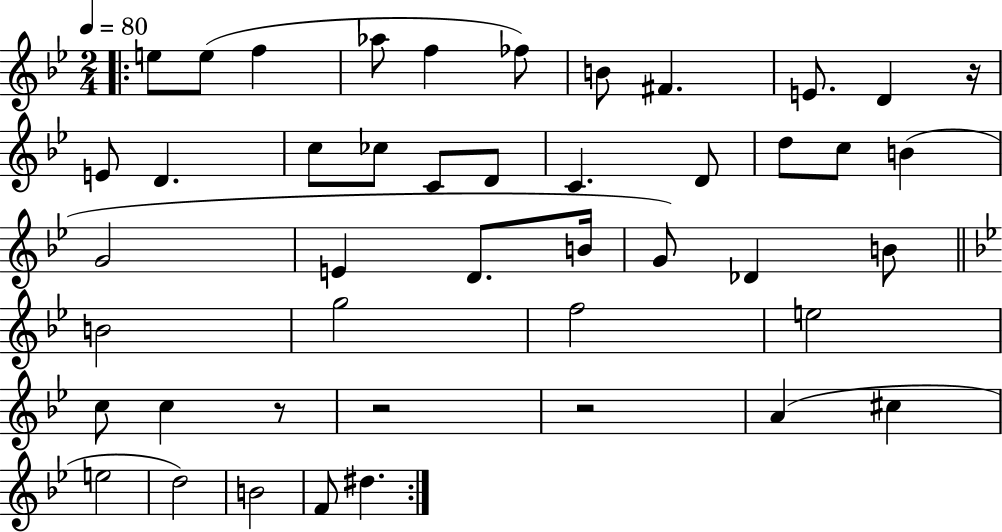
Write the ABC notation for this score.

X:1
T:
M:2/4
L:1/8
Q:1/4=80
K:Bb
|: =e (=e f2 | _a f2 _f) | =B ^F3 | =E3/2 D2 z/2 |
=E D3 | c _c =C D | C3 D | d c (=B2 |
G4 | =E2 D3/2 =B/2 | G) _D2 =B ||
K:Gm
=B4 | g4 | f4 | =e4 |
c c2 z | z4 | z4 | (A2 ^c2 |
=e4 | d4) | =B4 | F ^d3 :|